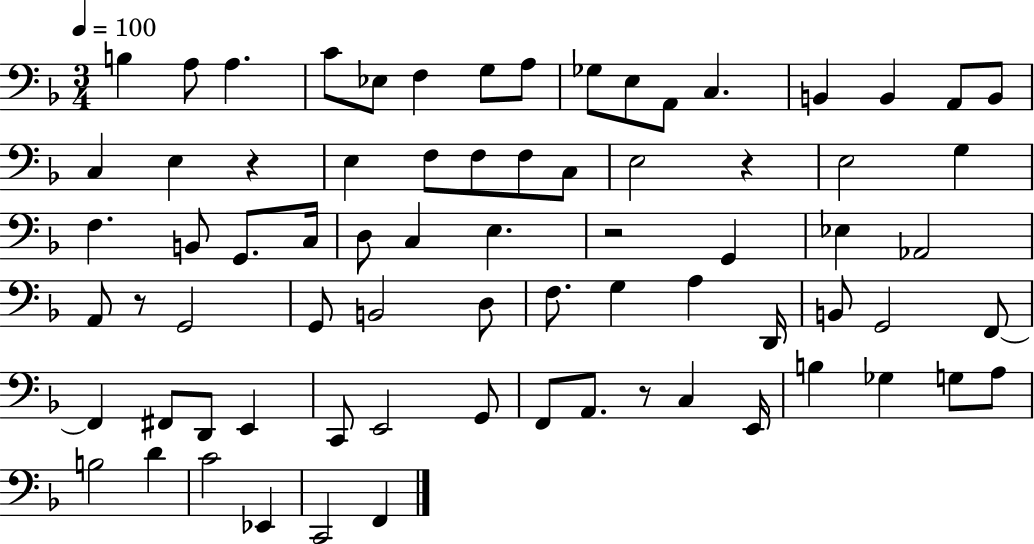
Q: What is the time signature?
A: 3/4